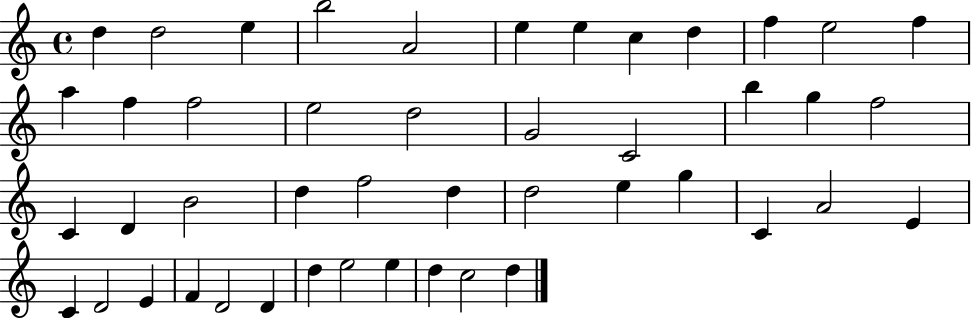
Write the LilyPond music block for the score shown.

{
  \clef treble
  \time 4/4
  \defaultTimeSignature
  \key c \major
  d''4 d''2 e''4 | b''2 a'2 | e''4 e''4 c''4 d''4 | f''4 e''2 f''4 | \break a''4 f''4 f''2 | e''2 d''2 | g'2 c'2 | b''4 g''4 f''2 | \break c'4 d'4 b'2 | d''4 f''2 d''4 | d''2 e''4 g''4 | c'4 a'2 e'4 | \break c'4 d'2 e'4 | f'4 d'2 d'4 | d''4 e''2 e''4 | d''4 c''2 d''4 | \break \bar "|."
}